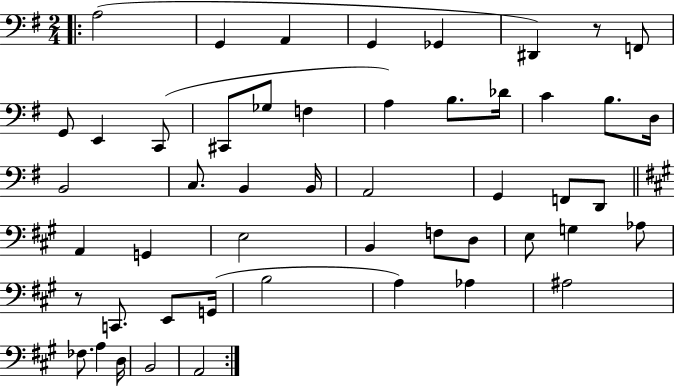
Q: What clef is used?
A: bass